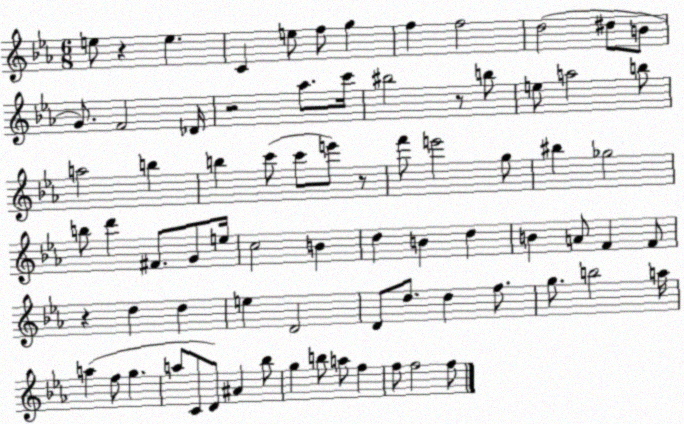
X:1
T:
M:6/8
L:1/8
K:Eb
=e z2 =e3 | C2 =e f g2 | f2 f4 | (d4 ^d =B |
G3/2) F4 _D/2 | z4 a3/2 c'/2 | ^b4 z =b | =e =a4 =b |
=a4 =b2 | =b2 (c' c' =e') z | f' =e'4 g | ^b2 _g4 |
=b d'2 ^F3/2 G =e/2 | c4 =B2 | d2 =B2 d2 | =B2 =A F2 F |
z2 d2 d2 | =e2 D4 | D d3/2 d2 f3/2 | g3/2 =b4 =a/2 |
(=a2 f g3 | =a C D) ^A2 b | g2 =b =a f2 | f f4 f |]